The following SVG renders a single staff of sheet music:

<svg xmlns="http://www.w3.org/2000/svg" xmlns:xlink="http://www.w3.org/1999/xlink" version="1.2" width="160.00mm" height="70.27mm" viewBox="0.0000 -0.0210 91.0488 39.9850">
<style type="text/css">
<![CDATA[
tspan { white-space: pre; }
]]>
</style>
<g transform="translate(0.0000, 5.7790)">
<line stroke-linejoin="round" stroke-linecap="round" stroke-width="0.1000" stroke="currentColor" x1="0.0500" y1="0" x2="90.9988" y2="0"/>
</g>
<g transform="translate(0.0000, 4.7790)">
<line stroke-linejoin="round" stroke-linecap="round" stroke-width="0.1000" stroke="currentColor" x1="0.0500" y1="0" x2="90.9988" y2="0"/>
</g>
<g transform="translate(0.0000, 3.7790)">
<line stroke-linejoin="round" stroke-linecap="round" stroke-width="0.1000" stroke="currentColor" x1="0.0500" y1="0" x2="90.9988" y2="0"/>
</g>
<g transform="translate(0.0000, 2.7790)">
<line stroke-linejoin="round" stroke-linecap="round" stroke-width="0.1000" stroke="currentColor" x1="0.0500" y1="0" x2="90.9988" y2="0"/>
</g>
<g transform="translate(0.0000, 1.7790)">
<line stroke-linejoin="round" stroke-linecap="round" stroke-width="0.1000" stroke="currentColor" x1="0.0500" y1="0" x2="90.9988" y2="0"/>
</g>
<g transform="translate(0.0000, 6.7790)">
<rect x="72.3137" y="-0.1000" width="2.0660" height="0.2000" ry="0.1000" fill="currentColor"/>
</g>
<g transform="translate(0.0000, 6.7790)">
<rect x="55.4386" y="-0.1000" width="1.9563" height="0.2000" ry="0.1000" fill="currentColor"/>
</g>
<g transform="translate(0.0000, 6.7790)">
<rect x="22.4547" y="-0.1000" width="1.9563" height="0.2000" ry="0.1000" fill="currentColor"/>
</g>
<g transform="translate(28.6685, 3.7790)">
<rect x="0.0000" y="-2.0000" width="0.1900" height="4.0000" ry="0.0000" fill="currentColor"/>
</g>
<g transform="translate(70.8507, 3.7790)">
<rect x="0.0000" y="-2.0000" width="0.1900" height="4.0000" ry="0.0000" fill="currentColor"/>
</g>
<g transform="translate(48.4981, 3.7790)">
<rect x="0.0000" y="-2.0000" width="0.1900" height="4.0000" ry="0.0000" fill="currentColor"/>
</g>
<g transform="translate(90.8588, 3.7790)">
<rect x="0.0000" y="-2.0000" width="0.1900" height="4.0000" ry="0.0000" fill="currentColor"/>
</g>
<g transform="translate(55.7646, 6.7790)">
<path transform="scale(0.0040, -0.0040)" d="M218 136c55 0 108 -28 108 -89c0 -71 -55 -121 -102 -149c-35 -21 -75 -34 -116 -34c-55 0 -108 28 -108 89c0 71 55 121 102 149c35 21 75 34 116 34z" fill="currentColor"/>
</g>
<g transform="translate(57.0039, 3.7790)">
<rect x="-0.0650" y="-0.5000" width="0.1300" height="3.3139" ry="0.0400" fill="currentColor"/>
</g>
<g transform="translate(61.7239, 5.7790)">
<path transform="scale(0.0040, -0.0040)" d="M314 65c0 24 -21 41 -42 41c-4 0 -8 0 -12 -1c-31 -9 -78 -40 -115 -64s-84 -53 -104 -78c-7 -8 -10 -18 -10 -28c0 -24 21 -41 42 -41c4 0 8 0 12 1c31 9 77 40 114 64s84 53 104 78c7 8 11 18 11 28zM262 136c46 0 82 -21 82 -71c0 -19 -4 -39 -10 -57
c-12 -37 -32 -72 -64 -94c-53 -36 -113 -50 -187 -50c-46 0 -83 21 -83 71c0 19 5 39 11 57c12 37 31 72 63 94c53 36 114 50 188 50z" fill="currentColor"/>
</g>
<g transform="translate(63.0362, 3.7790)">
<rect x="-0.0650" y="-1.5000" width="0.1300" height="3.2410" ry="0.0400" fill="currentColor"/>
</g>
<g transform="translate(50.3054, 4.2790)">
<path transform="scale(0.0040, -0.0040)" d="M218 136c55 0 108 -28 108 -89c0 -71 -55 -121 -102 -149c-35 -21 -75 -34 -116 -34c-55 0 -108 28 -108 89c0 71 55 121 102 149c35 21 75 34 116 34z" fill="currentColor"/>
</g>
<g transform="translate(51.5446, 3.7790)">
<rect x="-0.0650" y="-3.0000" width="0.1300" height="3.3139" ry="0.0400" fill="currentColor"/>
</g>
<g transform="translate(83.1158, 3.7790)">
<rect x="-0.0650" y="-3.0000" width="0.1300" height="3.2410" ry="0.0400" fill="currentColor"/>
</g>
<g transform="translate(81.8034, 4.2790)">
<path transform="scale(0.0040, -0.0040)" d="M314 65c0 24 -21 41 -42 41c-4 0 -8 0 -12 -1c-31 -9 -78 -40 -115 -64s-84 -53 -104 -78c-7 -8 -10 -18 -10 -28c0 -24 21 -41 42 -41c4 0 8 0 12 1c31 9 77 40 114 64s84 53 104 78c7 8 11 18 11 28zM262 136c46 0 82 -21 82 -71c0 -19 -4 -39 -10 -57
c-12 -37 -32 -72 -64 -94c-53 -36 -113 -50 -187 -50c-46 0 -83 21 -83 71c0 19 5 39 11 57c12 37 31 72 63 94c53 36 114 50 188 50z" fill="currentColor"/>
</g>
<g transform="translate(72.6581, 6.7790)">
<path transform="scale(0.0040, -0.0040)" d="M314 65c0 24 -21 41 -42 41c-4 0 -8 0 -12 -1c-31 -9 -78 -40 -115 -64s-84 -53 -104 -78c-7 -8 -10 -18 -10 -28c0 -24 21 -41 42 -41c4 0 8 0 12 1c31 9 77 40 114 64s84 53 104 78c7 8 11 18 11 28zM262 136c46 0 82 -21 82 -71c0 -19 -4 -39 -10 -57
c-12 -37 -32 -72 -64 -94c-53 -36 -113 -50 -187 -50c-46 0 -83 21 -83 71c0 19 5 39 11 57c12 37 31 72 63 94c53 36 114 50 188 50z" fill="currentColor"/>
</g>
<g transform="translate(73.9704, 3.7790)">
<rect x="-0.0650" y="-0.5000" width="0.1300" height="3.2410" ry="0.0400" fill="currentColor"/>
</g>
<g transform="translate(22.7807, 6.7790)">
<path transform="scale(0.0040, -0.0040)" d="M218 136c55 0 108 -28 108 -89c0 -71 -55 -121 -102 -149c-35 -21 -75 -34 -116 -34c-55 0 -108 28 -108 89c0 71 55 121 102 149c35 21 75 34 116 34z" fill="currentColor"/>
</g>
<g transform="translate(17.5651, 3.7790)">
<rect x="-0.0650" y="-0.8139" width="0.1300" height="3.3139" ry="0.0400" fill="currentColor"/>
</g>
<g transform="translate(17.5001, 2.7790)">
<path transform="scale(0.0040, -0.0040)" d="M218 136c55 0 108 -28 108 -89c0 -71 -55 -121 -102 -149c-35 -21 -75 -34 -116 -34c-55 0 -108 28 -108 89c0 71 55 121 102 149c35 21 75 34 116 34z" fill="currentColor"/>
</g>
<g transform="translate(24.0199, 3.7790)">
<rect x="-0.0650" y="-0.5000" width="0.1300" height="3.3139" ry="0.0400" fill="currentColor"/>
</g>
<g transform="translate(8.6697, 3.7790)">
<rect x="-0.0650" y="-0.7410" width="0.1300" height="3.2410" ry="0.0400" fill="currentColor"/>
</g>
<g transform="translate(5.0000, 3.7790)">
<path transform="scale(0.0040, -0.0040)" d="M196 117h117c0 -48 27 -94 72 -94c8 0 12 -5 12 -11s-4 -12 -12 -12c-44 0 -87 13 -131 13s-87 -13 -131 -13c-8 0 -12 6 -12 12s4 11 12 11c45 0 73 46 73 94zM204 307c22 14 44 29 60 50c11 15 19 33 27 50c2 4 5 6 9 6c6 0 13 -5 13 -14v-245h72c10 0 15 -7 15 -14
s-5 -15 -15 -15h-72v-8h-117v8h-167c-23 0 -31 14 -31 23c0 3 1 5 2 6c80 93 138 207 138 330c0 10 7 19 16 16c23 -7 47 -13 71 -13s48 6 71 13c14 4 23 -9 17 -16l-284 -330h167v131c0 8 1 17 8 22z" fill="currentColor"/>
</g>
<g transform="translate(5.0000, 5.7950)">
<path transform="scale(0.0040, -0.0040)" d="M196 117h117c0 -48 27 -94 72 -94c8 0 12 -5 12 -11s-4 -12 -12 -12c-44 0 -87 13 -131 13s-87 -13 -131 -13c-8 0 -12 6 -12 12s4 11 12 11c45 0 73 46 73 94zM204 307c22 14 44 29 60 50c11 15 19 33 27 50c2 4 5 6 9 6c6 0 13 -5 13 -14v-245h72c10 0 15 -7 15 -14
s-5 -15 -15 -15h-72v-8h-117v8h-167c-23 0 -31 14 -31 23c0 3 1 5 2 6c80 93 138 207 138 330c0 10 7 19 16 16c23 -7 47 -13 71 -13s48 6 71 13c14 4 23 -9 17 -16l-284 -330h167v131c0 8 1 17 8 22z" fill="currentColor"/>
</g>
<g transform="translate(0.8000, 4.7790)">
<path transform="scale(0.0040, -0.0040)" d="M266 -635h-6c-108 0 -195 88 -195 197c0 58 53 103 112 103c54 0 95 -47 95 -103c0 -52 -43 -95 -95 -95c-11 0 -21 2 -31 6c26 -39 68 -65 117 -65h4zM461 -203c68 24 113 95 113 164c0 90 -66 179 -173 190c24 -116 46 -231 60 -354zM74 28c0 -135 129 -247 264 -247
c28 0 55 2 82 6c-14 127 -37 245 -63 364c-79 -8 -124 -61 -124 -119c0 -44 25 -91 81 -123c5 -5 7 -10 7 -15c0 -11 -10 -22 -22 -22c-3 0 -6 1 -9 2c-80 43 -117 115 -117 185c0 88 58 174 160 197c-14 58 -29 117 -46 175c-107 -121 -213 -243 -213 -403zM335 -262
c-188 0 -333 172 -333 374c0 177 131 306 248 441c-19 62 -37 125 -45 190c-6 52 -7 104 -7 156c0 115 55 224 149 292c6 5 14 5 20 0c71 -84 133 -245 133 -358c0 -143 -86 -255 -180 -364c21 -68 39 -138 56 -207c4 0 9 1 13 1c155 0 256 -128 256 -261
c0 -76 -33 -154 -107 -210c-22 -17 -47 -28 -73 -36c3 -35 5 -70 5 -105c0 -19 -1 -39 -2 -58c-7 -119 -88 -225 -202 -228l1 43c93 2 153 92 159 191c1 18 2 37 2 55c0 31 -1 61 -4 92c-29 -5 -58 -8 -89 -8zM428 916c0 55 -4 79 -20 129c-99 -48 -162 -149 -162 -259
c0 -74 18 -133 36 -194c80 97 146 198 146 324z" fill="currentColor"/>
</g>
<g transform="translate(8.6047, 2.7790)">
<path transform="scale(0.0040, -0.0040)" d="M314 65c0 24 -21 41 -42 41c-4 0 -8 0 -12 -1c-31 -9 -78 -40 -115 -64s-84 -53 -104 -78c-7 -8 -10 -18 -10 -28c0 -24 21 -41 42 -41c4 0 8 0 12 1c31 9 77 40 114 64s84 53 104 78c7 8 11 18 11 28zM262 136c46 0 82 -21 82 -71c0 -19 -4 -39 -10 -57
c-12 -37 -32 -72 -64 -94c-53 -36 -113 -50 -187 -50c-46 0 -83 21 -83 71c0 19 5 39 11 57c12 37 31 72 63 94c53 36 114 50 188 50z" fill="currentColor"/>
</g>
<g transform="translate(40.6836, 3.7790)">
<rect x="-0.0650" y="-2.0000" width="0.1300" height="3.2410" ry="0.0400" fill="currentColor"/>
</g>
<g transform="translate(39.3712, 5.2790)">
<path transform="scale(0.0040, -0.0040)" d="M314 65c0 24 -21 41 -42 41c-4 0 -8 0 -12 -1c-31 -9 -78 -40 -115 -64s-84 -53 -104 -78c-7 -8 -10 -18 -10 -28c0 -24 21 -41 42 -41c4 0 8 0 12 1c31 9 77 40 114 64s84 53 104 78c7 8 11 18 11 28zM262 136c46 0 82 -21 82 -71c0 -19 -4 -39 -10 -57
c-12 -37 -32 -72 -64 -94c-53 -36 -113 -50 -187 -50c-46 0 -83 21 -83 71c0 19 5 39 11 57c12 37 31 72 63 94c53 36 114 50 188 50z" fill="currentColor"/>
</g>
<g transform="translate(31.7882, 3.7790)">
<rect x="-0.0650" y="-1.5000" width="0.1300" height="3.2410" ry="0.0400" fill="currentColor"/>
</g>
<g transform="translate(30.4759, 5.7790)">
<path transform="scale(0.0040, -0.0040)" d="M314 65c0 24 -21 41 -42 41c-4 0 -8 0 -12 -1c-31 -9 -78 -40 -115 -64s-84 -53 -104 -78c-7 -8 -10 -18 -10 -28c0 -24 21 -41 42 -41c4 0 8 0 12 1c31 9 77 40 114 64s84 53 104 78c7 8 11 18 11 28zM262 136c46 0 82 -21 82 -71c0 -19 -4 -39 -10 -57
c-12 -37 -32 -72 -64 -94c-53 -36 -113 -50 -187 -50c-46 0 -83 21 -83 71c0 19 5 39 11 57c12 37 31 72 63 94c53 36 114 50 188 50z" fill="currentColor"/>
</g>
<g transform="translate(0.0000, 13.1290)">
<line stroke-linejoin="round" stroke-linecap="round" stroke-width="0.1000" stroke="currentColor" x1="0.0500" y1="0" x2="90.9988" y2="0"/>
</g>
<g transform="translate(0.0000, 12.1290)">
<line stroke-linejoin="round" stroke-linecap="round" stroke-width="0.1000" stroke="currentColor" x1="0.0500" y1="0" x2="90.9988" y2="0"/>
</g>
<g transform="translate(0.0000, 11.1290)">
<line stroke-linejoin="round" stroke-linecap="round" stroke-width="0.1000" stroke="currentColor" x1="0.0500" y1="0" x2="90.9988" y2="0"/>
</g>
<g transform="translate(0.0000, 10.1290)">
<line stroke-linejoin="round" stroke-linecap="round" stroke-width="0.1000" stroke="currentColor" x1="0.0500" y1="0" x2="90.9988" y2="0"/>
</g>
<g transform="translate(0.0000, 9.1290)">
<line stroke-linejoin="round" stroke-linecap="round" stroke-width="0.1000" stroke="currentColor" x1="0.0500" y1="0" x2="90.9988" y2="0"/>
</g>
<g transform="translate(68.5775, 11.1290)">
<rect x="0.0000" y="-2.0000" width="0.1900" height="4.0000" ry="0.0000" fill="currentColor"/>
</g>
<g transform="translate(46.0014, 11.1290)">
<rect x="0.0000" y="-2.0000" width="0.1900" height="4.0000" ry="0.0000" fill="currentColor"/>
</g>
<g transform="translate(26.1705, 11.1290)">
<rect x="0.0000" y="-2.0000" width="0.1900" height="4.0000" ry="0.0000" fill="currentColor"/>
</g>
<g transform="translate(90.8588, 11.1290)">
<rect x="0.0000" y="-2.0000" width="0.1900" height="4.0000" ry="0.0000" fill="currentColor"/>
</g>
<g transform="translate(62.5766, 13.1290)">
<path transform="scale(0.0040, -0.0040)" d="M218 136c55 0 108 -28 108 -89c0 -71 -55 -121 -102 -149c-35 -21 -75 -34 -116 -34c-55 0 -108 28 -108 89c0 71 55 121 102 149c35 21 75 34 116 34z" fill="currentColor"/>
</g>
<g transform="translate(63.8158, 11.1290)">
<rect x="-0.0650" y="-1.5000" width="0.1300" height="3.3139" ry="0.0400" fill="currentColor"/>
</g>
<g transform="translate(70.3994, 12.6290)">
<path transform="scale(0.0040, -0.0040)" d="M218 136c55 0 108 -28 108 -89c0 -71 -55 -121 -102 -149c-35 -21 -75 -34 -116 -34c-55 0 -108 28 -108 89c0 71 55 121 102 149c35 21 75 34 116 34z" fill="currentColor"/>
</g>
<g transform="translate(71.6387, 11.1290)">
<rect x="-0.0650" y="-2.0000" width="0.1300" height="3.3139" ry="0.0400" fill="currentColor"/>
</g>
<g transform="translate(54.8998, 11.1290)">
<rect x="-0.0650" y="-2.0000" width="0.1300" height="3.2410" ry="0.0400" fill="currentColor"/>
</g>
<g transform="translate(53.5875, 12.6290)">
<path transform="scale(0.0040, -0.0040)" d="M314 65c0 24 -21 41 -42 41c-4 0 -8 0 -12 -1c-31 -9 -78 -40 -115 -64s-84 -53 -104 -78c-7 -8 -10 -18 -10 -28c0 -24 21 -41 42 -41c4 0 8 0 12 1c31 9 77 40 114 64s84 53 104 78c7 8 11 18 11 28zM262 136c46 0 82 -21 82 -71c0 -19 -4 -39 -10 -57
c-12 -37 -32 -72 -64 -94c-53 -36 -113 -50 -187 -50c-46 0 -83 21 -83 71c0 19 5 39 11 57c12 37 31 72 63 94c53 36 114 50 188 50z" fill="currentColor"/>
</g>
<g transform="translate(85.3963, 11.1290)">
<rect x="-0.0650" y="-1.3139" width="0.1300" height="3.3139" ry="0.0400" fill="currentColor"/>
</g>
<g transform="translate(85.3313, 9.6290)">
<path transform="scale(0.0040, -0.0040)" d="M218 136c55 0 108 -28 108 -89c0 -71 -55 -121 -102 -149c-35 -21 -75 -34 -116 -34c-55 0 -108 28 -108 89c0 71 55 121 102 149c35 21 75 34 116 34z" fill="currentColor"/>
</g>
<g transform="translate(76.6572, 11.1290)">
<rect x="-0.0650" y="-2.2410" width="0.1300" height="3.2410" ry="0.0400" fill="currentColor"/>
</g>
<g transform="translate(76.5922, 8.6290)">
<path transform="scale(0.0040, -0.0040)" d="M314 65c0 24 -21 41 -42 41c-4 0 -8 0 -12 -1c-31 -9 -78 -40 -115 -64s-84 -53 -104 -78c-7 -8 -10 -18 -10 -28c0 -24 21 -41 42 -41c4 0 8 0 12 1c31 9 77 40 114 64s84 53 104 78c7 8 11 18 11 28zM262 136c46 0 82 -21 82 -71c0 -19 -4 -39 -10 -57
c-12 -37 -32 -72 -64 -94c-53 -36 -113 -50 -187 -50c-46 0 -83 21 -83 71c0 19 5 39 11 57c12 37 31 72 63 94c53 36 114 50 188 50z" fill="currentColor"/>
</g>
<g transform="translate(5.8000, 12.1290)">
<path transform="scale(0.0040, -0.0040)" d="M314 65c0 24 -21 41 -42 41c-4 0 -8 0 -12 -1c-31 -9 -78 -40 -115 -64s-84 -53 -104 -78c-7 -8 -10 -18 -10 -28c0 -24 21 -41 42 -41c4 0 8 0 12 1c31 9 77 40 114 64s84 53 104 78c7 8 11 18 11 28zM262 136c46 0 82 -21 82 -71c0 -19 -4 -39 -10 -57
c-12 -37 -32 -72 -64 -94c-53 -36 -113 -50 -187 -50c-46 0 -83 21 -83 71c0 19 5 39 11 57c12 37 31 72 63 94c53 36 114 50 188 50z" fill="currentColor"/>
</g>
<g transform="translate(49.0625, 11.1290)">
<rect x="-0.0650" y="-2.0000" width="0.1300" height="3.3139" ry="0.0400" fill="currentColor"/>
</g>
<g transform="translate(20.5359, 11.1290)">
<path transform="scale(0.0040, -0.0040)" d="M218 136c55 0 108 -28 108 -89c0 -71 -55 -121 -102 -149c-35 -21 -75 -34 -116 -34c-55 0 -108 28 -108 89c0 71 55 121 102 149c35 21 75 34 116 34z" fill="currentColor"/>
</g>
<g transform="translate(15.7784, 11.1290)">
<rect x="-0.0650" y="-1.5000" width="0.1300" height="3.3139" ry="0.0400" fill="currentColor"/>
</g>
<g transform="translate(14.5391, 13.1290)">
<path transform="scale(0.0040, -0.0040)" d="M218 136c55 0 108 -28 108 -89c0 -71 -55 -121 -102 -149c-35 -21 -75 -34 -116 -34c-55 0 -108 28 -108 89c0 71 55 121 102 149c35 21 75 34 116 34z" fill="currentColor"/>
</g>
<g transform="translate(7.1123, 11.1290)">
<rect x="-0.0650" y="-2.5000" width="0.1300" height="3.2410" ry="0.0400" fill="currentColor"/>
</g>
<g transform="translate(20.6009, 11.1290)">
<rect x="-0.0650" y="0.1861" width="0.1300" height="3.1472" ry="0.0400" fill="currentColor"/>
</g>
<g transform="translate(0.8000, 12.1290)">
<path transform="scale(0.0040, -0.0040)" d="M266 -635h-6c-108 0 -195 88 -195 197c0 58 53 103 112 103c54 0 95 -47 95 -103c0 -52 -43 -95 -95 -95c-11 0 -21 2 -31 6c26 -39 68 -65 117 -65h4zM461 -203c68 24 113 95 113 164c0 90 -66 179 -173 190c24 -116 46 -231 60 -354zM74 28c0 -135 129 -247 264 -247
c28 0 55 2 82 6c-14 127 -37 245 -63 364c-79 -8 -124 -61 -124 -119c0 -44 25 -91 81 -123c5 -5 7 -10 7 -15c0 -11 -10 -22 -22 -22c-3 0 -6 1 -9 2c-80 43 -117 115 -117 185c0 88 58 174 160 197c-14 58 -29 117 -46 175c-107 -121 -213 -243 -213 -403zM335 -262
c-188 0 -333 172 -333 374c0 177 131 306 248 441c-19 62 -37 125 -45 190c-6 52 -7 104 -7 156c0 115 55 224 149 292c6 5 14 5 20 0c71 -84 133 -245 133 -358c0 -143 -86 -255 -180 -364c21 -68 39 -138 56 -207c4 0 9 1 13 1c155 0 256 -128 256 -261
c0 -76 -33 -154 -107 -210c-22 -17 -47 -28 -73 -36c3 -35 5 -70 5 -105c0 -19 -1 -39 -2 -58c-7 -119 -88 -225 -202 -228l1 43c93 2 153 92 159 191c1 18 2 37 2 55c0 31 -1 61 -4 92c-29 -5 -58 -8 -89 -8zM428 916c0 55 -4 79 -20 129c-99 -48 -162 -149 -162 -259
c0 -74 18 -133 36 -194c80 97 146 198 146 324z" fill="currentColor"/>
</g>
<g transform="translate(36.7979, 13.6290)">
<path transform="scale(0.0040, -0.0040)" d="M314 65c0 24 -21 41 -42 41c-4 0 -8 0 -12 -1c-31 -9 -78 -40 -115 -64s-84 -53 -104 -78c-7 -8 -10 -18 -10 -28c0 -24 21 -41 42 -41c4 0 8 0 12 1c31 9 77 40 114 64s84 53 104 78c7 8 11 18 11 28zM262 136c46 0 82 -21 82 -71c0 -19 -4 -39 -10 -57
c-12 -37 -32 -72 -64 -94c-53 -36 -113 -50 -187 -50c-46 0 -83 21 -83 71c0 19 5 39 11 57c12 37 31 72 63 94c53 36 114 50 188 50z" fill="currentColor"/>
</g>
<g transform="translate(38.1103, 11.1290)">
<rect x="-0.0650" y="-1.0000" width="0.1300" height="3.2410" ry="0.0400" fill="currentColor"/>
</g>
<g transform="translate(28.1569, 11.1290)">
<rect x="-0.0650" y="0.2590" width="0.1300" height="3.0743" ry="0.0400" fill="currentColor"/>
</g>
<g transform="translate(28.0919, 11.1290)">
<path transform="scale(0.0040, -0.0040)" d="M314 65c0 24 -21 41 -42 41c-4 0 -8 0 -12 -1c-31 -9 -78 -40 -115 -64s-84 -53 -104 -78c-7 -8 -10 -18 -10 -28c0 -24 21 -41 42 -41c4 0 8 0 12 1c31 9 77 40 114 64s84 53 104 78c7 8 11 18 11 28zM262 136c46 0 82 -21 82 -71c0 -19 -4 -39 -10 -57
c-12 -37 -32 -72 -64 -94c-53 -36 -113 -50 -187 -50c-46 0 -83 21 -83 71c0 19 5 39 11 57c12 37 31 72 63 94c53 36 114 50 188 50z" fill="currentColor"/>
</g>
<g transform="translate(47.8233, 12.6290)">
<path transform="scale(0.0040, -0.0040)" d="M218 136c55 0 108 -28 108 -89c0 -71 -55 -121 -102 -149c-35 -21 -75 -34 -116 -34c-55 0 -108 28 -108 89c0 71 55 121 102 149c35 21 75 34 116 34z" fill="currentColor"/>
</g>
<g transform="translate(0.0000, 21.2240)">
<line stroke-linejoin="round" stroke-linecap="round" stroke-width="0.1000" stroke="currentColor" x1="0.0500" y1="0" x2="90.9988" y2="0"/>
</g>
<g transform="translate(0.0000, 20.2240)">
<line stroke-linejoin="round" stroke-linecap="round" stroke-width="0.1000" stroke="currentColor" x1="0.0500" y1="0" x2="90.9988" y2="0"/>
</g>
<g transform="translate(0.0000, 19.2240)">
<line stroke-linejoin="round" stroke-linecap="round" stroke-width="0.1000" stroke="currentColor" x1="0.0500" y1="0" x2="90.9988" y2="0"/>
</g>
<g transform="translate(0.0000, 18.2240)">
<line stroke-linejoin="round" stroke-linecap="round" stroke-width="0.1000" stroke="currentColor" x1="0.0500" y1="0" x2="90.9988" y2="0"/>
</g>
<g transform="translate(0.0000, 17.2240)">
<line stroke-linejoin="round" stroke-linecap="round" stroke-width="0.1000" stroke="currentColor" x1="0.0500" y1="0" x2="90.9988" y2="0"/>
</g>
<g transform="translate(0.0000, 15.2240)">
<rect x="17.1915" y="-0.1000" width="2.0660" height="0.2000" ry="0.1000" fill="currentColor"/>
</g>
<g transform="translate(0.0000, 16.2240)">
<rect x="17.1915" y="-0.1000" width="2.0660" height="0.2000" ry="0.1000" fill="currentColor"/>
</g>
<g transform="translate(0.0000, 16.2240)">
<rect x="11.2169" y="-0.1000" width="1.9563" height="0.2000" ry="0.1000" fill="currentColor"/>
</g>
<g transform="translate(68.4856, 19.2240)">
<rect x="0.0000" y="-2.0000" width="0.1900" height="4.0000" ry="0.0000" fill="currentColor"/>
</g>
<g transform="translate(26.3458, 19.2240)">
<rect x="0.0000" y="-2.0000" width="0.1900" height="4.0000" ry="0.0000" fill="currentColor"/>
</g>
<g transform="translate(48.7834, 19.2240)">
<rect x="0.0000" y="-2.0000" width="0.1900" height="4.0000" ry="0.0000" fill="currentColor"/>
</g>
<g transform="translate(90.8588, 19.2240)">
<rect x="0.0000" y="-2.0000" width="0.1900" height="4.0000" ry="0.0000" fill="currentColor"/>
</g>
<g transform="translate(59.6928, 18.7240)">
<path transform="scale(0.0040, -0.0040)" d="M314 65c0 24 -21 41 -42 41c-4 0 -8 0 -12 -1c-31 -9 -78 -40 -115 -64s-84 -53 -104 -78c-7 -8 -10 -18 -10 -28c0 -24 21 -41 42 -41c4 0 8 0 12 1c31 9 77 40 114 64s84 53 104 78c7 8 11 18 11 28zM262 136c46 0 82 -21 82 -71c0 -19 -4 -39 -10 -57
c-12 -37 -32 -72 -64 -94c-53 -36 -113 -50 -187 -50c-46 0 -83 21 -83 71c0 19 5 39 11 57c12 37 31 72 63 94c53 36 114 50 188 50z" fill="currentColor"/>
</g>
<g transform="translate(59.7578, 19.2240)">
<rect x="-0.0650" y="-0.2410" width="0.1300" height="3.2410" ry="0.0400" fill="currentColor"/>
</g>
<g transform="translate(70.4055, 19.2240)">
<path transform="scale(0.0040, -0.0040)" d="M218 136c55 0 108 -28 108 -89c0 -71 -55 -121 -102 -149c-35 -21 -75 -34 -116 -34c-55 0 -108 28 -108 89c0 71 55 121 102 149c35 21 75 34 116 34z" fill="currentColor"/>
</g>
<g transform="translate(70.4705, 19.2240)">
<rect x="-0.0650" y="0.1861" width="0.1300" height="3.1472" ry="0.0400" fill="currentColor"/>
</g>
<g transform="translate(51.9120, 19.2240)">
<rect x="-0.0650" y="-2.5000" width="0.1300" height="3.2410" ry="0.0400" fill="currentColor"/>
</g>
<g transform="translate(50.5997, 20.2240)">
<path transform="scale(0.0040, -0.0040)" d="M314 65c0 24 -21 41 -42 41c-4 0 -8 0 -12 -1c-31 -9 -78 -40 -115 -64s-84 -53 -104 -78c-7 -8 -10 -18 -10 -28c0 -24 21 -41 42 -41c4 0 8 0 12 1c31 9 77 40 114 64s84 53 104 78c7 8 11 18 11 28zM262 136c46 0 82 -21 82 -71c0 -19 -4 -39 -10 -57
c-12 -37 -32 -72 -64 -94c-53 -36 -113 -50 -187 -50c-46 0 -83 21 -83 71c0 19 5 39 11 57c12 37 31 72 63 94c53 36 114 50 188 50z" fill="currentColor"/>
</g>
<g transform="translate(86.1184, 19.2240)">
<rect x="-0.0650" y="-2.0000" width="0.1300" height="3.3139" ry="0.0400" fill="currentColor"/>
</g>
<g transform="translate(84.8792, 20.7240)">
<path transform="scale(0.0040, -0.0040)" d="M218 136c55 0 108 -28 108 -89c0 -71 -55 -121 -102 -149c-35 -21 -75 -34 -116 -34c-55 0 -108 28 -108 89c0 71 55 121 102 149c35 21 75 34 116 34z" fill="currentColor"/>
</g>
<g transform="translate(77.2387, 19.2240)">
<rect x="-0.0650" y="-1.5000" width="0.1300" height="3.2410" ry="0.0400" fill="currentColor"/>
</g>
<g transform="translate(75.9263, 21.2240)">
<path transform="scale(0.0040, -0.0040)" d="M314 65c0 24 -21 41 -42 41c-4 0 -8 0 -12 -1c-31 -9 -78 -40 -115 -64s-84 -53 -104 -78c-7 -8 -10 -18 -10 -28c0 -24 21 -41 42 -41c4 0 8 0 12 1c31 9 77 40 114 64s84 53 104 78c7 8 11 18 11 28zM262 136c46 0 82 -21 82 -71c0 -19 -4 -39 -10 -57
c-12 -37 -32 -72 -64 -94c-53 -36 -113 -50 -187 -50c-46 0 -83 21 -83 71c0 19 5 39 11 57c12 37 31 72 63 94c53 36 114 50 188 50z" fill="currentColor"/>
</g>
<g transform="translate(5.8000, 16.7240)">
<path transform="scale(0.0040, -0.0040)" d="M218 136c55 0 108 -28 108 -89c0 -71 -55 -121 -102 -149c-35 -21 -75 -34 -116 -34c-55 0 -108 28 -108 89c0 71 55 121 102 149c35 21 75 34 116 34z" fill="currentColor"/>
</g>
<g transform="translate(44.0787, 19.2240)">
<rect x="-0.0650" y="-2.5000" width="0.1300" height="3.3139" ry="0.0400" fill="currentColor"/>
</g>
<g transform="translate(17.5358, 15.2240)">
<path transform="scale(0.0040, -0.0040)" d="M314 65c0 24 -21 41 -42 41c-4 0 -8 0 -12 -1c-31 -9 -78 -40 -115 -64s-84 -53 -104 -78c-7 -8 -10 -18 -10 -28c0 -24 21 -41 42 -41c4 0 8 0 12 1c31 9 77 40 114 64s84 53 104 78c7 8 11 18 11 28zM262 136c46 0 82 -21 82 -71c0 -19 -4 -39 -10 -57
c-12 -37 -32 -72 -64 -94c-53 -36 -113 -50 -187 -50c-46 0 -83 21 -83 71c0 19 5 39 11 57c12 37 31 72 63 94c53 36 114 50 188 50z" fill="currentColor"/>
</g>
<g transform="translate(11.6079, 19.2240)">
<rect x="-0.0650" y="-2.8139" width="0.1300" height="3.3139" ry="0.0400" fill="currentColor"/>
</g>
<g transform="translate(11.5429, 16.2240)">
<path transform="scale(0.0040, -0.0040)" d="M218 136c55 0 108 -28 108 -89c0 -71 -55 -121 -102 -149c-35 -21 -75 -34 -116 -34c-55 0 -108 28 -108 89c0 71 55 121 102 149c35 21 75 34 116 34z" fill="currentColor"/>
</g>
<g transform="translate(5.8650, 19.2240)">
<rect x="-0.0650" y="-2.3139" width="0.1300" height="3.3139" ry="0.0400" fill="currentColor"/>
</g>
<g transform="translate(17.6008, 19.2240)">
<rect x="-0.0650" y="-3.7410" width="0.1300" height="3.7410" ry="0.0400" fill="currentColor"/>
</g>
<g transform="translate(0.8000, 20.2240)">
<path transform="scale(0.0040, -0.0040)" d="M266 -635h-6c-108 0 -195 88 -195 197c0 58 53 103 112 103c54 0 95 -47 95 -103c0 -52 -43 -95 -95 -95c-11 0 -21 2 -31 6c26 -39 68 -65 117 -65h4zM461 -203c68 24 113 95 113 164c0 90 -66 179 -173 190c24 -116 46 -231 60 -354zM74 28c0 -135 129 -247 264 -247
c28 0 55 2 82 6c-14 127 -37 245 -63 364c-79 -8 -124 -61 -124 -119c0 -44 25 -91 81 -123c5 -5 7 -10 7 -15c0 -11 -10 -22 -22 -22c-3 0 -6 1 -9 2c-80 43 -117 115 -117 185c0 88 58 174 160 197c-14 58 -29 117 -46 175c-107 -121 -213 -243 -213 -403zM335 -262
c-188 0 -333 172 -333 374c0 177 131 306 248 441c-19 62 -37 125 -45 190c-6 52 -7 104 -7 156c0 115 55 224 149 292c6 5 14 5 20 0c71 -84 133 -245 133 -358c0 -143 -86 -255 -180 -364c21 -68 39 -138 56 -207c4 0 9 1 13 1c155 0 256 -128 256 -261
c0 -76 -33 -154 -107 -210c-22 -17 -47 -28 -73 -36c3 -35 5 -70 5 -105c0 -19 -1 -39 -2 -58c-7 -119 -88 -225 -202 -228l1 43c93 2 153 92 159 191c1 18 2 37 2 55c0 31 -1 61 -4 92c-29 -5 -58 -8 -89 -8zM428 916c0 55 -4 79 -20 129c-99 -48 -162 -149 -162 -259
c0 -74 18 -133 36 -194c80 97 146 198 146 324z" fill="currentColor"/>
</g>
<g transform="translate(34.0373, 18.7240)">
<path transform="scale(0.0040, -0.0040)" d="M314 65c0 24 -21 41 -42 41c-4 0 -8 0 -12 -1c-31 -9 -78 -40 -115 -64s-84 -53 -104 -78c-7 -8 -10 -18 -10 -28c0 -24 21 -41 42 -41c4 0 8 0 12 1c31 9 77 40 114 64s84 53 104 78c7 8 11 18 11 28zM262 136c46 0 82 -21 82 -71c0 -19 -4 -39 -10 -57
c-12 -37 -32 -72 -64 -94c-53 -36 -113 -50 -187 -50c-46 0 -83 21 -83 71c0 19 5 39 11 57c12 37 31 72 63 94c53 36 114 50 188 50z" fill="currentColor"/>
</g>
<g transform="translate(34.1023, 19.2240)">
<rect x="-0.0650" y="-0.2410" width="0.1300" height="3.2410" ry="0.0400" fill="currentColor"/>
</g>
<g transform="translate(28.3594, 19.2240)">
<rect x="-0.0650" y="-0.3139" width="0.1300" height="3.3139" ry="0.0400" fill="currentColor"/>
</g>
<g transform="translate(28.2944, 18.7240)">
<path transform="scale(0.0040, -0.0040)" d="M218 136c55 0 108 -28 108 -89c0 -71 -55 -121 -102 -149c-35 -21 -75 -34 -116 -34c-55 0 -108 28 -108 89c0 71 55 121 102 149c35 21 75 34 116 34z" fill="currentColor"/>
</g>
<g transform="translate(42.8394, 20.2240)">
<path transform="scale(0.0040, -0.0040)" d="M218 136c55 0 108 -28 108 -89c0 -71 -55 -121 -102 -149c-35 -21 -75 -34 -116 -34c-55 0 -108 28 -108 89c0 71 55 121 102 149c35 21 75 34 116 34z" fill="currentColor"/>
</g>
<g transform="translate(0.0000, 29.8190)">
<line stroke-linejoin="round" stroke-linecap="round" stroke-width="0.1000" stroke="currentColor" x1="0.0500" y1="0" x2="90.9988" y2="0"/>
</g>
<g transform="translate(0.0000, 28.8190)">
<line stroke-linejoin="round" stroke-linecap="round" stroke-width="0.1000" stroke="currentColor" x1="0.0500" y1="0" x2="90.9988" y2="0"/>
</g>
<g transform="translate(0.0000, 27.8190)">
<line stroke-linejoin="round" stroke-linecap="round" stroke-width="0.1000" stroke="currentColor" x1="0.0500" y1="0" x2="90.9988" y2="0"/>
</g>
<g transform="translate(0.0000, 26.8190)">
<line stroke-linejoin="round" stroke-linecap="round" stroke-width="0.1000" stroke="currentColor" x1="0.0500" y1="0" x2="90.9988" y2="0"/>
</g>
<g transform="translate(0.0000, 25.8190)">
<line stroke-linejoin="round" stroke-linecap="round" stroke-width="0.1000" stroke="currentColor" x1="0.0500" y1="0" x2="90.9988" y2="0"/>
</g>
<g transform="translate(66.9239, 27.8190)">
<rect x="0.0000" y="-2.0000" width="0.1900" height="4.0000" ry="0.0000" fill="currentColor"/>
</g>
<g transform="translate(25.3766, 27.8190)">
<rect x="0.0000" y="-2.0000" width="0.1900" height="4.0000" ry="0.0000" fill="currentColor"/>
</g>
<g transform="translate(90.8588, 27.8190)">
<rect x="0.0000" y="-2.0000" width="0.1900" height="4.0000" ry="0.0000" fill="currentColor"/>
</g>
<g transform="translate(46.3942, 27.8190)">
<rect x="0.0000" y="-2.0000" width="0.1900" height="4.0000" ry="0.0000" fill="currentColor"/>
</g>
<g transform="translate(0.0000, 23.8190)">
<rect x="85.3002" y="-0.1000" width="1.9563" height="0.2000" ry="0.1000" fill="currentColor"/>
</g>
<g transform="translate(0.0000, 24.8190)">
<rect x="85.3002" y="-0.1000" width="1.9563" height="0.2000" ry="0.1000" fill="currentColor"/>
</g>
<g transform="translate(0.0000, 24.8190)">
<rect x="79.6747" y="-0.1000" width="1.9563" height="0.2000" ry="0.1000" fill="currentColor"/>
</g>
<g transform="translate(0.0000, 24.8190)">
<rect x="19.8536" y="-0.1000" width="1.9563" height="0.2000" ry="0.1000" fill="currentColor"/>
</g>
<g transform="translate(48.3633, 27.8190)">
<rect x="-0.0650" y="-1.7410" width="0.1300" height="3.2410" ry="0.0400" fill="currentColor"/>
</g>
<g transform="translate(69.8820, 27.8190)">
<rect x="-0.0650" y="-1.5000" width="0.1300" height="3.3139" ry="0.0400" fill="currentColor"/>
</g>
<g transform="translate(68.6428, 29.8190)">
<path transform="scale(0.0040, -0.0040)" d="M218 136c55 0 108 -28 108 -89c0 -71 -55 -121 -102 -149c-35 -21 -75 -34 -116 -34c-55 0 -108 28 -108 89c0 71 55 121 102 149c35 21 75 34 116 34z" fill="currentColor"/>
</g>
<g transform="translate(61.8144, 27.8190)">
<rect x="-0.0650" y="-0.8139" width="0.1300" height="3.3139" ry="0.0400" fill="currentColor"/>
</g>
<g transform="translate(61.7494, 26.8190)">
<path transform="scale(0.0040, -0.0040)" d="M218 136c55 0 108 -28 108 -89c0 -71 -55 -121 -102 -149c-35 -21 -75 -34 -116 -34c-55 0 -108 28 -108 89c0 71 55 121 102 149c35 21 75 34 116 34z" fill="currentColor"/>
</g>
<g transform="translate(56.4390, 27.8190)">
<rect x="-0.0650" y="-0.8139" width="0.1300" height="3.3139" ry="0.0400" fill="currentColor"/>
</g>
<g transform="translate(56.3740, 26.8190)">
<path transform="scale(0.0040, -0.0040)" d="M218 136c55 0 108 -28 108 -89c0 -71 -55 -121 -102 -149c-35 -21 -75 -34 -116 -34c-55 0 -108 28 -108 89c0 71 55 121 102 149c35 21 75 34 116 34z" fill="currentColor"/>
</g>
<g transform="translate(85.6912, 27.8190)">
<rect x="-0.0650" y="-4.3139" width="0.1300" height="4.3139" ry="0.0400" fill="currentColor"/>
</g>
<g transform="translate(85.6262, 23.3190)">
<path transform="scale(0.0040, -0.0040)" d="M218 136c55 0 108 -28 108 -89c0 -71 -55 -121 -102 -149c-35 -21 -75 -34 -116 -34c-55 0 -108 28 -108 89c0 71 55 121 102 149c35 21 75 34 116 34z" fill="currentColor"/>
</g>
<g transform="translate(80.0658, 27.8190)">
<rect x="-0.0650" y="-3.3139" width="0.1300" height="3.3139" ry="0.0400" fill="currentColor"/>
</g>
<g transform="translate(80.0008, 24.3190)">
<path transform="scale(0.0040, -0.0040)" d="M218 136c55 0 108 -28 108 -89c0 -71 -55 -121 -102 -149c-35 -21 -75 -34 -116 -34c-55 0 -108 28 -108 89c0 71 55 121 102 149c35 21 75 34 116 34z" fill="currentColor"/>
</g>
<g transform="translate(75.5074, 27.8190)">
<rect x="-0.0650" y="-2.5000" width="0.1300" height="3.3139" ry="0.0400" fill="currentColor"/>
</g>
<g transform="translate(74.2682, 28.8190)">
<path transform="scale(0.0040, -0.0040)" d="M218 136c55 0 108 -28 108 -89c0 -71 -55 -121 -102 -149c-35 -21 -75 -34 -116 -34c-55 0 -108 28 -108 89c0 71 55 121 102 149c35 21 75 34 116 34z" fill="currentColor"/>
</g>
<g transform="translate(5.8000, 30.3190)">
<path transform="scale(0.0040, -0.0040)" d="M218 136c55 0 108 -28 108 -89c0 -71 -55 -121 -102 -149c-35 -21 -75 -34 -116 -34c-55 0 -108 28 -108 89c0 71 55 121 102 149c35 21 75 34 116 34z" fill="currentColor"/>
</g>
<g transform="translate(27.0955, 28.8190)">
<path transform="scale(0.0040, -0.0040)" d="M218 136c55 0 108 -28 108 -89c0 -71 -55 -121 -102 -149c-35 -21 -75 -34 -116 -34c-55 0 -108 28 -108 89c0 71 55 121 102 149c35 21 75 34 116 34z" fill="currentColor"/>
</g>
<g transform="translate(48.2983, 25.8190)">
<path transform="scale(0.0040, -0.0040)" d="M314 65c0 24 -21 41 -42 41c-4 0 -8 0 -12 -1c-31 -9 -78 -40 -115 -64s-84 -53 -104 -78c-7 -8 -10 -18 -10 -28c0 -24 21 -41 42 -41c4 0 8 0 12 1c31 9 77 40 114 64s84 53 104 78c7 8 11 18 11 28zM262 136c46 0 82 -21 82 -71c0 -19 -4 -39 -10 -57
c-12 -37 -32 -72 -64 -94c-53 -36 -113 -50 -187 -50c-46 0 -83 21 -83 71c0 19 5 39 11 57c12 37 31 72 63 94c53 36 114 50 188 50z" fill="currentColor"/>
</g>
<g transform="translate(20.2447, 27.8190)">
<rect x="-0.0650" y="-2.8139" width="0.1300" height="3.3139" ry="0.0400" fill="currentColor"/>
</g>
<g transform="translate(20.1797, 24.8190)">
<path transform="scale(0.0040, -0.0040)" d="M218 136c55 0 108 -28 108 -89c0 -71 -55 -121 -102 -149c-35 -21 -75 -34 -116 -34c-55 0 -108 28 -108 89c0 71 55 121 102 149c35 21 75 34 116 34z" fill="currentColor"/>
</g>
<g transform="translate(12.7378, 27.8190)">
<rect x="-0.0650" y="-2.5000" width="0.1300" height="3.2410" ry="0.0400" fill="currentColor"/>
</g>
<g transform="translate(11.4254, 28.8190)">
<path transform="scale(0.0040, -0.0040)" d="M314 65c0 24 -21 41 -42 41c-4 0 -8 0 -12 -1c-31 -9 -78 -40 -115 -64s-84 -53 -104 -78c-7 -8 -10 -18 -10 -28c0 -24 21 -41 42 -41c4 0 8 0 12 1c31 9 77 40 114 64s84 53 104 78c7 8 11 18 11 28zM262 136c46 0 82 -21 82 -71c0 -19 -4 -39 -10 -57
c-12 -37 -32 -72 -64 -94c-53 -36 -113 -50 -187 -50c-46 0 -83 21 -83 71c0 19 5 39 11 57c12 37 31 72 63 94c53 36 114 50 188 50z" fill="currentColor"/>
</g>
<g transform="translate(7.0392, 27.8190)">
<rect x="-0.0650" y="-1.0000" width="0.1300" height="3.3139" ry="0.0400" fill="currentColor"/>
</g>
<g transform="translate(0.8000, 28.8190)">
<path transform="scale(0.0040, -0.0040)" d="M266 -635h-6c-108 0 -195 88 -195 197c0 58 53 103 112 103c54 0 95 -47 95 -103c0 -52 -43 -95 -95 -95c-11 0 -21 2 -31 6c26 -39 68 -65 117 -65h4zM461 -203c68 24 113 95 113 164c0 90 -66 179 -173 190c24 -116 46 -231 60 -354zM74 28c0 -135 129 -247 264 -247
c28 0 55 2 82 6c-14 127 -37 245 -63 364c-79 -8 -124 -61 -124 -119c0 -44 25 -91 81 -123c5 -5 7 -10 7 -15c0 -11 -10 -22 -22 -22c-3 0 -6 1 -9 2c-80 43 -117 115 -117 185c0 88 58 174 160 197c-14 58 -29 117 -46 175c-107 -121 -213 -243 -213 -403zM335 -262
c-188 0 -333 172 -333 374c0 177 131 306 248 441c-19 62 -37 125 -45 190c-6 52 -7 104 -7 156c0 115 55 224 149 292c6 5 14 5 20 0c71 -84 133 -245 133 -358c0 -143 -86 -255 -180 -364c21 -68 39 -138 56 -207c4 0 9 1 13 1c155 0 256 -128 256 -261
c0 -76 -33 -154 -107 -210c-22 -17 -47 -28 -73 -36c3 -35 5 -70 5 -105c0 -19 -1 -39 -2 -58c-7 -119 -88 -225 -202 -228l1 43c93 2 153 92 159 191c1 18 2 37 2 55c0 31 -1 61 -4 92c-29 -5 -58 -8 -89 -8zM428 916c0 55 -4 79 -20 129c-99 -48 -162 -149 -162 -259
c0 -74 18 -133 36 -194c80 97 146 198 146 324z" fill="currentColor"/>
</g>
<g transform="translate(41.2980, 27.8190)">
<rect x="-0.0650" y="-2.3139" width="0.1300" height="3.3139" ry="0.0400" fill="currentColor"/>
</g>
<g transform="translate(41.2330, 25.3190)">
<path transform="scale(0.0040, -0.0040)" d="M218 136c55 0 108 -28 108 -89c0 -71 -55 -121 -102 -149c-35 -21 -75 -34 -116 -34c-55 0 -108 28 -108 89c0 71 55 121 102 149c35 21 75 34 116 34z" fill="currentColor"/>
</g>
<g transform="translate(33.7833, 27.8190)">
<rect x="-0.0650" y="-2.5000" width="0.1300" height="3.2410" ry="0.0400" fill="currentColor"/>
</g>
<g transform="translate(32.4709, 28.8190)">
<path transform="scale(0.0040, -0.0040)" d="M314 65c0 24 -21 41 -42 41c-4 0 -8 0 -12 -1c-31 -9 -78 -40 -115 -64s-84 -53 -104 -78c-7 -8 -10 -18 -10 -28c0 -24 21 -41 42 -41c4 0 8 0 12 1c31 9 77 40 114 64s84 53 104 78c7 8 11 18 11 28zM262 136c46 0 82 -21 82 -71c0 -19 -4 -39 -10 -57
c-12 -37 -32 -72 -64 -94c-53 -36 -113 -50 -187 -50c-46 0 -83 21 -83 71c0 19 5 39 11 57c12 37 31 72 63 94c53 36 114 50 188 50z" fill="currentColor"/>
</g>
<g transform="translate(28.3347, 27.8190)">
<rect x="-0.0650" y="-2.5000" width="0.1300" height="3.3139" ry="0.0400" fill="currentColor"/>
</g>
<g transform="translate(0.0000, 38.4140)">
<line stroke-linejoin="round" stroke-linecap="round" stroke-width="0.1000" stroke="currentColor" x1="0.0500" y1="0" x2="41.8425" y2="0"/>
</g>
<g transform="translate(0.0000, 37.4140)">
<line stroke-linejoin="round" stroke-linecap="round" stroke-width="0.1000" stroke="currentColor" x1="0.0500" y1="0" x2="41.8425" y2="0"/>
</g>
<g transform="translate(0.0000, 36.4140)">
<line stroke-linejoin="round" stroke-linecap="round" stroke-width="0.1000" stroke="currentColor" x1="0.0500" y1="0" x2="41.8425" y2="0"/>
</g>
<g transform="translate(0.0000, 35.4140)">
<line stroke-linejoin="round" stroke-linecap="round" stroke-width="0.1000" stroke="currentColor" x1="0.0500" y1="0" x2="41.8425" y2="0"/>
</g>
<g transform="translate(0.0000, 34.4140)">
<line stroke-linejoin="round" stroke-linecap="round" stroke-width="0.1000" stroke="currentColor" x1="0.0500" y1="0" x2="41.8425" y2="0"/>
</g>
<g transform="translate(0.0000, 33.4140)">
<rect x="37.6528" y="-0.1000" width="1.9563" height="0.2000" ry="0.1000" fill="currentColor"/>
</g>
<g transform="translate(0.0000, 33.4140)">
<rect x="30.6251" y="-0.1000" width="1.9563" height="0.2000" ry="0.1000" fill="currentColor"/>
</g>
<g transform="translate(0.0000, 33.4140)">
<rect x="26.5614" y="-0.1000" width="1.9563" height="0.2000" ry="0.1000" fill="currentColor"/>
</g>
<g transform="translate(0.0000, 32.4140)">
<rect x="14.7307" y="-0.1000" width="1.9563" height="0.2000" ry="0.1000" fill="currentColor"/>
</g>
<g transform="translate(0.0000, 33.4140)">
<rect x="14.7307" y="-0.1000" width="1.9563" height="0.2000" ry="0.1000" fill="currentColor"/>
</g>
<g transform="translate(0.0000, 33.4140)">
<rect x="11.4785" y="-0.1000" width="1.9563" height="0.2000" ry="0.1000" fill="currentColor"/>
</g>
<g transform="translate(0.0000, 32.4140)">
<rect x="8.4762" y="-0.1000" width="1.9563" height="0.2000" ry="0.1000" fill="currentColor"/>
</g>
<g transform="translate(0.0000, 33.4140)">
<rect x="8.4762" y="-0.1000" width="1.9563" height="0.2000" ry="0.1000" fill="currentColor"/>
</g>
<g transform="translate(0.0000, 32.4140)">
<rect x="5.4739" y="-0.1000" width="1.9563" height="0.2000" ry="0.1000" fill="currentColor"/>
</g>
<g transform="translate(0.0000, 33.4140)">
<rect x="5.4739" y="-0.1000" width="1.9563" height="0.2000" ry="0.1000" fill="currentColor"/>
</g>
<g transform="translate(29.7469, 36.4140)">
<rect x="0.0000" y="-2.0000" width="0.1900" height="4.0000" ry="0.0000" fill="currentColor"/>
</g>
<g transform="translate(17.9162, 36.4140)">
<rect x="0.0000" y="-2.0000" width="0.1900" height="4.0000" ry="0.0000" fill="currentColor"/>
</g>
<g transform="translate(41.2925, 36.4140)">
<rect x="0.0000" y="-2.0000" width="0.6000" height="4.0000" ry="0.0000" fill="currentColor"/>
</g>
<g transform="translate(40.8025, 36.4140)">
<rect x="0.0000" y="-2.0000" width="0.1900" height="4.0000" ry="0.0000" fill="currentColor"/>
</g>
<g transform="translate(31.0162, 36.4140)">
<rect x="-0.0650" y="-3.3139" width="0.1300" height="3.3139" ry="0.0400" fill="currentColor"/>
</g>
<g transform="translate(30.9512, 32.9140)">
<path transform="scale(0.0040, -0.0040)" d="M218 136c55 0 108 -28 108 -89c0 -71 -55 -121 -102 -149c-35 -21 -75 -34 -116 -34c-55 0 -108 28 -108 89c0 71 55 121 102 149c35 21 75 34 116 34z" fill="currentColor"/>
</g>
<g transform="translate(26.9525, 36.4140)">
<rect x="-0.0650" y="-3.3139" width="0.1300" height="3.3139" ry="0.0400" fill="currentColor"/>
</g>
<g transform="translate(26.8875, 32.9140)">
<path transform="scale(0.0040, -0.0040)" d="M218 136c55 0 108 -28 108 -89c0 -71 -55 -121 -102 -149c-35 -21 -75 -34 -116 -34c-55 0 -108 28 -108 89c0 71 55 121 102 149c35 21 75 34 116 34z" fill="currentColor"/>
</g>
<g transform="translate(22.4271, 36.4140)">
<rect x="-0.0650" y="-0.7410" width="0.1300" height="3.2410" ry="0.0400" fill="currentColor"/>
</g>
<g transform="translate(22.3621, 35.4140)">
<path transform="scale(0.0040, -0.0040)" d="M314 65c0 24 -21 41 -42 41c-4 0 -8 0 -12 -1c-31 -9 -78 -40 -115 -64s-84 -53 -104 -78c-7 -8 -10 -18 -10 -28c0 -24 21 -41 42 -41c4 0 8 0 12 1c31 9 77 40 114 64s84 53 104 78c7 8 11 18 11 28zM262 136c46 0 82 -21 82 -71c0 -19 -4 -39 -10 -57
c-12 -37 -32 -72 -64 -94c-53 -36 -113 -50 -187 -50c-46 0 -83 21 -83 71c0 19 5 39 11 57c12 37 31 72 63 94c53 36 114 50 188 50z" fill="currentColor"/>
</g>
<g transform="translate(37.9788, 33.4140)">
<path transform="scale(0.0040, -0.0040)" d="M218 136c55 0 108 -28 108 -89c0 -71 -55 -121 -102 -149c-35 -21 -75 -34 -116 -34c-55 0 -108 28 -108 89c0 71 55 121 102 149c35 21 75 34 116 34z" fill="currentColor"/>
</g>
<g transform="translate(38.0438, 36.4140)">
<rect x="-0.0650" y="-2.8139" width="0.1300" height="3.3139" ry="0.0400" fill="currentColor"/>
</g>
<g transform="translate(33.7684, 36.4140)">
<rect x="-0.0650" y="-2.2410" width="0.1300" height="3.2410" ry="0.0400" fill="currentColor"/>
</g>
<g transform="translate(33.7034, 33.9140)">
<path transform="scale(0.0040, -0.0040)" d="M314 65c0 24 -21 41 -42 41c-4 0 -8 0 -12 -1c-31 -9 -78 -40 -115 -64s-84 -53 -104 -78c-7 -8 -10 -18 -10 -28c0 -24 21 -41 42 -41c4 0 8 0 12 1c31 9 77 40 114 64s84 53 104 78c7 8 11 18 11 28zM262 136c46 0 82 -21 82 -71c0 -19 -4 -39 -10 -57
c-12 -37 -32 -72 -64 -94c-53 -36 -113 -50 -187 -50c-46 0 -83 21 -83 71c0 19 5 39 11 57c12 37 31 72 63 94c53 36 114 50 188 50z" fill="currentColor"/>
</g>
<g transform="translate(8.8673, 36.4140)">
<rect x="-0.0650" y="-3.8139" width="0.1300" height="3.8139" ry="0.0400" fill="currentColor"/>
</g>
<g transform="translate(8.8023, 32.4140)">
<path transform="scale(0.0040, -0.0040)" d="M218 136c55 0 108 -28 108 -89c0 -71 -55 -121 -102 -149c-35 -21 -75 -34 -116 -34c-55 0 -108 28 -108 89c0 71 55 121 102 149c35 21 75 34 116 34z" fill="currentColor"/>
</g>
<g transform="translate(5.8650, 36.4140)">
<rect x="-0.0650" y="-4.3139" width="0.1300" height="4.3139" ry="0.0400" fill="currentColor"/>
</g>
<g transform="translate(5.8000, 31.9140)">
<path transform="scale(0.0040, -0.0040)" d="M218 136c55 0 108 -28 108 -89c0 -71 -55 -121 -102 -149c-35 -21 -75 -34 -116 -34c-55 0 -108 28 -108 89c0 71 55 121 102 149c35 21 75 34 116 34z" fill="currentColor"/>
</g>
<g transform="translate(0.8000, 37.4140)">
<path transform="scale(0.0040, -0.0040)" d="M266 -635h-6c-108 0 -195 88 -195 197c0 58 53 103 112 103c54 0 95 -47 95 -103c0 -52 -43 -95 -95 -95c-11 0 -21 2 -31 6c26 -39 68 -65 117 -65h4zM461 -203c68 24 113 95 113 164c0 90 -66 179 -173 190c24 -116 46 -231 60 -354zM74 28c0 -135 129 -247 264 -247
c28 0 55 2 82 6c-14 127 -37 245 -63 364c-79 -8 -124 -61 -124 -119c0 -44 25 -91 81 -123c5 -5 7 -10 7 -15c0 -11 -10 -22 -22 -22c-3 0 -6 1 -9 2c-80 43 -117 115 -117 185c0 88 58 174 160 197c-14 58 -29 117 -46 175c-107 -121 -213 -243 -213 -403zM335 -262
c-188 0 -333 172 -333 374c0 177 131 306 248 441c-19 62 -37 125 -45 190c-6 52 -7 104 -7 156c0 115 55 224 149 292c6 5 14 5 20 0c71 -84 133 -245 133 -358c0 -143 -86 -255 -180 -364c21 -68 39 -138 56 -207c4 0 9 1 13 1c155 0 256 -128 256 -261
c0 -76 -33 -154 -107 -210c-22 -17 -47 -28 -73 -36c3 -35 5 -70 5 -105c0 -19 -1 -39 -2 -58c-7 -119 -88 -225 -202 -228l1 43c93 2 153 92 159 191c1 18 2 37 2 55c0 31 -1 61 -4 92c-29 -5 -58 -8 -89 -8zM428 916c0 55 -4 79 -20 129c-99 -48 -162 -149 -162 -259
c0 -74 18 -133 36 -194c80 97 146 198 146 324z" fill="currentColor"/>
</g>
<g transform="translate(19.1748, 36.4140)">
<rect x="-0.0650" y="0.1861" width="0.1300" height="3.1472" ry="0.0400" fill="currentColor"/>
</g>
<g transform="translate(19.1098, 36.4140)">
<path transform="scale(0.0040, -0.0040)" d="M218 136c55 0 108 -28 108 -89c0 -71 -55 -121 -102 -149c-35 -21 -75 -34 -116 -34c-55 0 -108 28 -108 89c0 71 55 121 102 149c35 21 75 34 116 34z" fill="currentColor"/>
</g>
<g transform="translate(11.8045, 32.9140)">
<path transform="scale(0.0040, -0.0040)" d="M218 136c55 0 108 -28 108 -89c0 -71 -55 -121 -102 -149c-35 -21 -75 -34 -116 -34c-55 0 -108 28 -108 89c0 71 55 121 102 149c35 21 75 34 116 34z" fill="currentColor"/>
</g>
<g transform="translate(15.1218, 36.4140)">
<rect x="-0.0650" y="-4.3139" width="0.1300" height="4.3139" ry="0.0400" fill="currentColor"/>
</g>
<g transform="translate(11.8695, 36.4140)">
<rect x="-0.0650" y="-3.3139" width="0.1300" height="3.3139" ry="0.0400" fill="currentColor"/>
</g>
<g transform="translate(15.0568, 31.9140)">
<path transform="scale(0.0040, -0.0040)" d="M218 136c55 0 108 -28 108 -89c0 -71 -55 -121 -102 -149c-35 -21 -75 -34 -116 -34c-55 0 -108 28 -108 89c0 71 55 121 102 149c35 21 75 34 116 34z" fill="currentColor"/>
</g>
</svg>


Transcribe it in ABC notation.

X:1
T:
M:4/4
L:1/8
K:C
d4 d2 C2 | E4 F4 | A2 C2 E4 | C4 A4 |
G4 E2 B2 | B4 D4 | F2 F4 E2 | F2 g4 e2 |
g2 a2 c'4 | c2 c4 G2 | G4 c4 | B2 E4 F2 |
D2 G4 a2 | G2 G4 g2 | f4 d2 d2 | E2 G2 b2 d'2 |
d'2 c'2 b2 d'2 | B2 d4 b2 | b2 g4 a2 |]